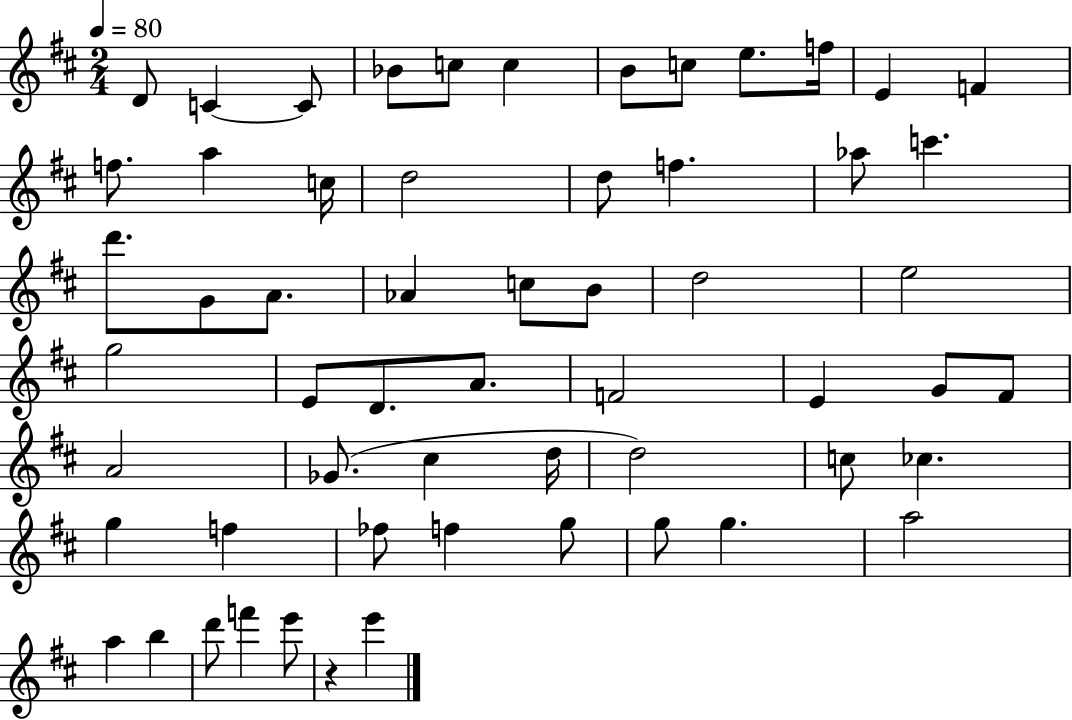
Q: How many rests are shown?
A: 1